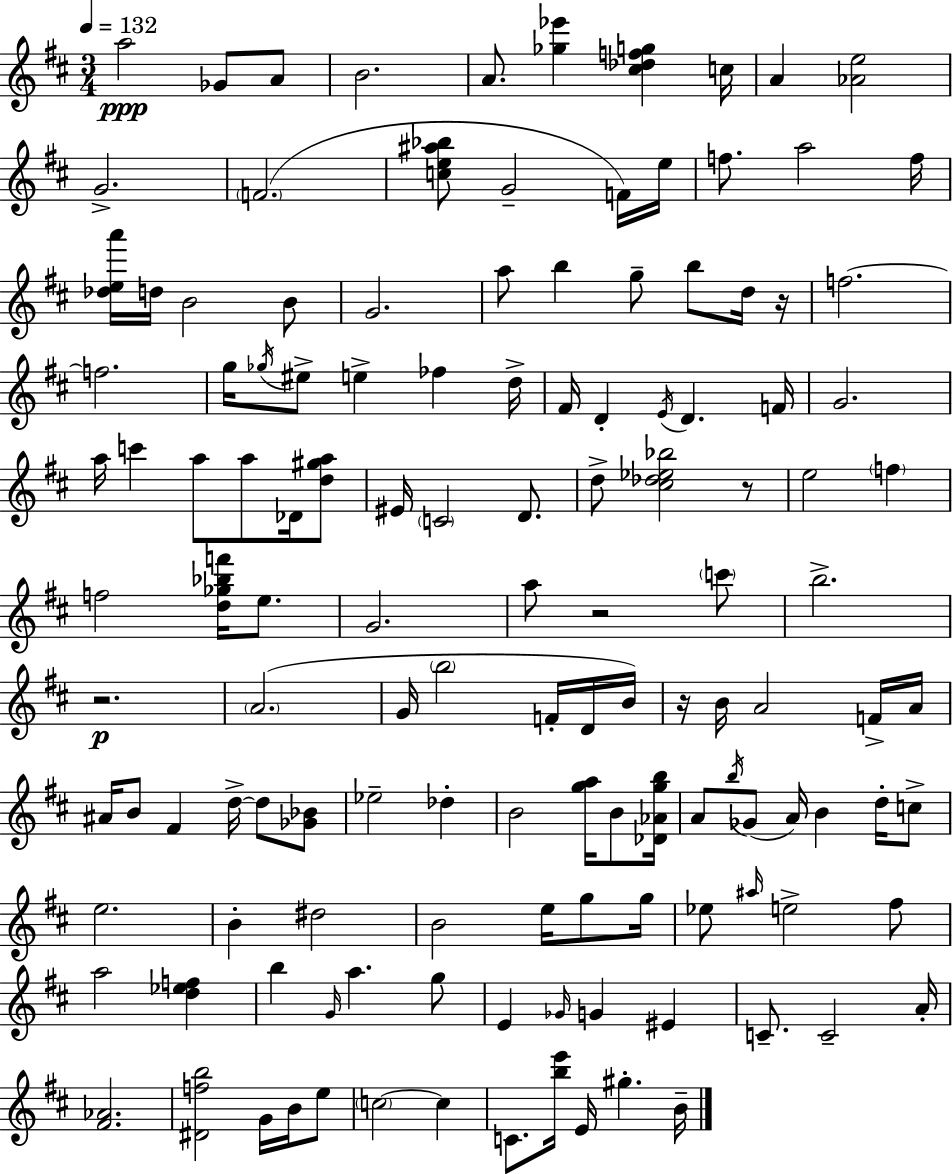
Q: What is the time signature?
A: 3/4